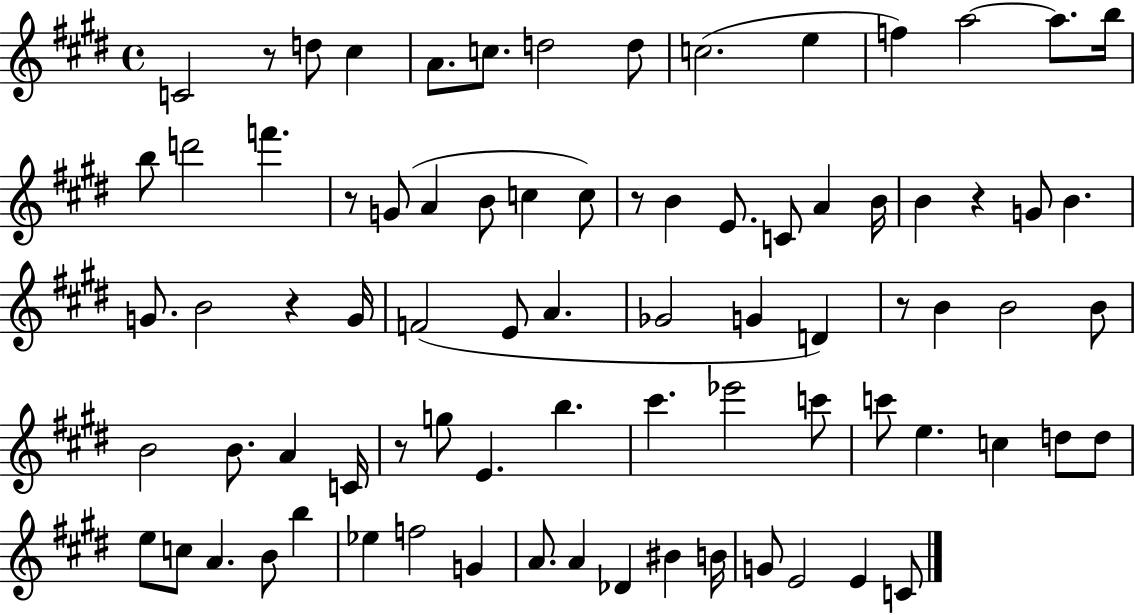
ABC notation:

X:1
T:
M:C
L:1/8
K:E
=C4 z =d ^c2 | A3/2 =c3/2 =d4 =d | (=c6 e2 | =f2) a4- a3/2 b/2 |
b =d'4 =f'3 | z (=G A2 B =c2 =c) | z B2 E3/2 =C A2 B/2 | B2 z2 =G B3 |
=G3/2 B4 z2 =G/2 | (=F4 E A3 | _G4 =G2 =D2) | z B2 B4 B |
B4 B3/2 A2 =C/2 | z =g E3 b3 | c'3 _e'4 =c' | =c' e3 =c2 =d =d |
e =c A3 B b2 | _e2 =f4 =G2 | A3/2 A2 _D2 ^B2 =B/2 | =G E4 E2 =C |]